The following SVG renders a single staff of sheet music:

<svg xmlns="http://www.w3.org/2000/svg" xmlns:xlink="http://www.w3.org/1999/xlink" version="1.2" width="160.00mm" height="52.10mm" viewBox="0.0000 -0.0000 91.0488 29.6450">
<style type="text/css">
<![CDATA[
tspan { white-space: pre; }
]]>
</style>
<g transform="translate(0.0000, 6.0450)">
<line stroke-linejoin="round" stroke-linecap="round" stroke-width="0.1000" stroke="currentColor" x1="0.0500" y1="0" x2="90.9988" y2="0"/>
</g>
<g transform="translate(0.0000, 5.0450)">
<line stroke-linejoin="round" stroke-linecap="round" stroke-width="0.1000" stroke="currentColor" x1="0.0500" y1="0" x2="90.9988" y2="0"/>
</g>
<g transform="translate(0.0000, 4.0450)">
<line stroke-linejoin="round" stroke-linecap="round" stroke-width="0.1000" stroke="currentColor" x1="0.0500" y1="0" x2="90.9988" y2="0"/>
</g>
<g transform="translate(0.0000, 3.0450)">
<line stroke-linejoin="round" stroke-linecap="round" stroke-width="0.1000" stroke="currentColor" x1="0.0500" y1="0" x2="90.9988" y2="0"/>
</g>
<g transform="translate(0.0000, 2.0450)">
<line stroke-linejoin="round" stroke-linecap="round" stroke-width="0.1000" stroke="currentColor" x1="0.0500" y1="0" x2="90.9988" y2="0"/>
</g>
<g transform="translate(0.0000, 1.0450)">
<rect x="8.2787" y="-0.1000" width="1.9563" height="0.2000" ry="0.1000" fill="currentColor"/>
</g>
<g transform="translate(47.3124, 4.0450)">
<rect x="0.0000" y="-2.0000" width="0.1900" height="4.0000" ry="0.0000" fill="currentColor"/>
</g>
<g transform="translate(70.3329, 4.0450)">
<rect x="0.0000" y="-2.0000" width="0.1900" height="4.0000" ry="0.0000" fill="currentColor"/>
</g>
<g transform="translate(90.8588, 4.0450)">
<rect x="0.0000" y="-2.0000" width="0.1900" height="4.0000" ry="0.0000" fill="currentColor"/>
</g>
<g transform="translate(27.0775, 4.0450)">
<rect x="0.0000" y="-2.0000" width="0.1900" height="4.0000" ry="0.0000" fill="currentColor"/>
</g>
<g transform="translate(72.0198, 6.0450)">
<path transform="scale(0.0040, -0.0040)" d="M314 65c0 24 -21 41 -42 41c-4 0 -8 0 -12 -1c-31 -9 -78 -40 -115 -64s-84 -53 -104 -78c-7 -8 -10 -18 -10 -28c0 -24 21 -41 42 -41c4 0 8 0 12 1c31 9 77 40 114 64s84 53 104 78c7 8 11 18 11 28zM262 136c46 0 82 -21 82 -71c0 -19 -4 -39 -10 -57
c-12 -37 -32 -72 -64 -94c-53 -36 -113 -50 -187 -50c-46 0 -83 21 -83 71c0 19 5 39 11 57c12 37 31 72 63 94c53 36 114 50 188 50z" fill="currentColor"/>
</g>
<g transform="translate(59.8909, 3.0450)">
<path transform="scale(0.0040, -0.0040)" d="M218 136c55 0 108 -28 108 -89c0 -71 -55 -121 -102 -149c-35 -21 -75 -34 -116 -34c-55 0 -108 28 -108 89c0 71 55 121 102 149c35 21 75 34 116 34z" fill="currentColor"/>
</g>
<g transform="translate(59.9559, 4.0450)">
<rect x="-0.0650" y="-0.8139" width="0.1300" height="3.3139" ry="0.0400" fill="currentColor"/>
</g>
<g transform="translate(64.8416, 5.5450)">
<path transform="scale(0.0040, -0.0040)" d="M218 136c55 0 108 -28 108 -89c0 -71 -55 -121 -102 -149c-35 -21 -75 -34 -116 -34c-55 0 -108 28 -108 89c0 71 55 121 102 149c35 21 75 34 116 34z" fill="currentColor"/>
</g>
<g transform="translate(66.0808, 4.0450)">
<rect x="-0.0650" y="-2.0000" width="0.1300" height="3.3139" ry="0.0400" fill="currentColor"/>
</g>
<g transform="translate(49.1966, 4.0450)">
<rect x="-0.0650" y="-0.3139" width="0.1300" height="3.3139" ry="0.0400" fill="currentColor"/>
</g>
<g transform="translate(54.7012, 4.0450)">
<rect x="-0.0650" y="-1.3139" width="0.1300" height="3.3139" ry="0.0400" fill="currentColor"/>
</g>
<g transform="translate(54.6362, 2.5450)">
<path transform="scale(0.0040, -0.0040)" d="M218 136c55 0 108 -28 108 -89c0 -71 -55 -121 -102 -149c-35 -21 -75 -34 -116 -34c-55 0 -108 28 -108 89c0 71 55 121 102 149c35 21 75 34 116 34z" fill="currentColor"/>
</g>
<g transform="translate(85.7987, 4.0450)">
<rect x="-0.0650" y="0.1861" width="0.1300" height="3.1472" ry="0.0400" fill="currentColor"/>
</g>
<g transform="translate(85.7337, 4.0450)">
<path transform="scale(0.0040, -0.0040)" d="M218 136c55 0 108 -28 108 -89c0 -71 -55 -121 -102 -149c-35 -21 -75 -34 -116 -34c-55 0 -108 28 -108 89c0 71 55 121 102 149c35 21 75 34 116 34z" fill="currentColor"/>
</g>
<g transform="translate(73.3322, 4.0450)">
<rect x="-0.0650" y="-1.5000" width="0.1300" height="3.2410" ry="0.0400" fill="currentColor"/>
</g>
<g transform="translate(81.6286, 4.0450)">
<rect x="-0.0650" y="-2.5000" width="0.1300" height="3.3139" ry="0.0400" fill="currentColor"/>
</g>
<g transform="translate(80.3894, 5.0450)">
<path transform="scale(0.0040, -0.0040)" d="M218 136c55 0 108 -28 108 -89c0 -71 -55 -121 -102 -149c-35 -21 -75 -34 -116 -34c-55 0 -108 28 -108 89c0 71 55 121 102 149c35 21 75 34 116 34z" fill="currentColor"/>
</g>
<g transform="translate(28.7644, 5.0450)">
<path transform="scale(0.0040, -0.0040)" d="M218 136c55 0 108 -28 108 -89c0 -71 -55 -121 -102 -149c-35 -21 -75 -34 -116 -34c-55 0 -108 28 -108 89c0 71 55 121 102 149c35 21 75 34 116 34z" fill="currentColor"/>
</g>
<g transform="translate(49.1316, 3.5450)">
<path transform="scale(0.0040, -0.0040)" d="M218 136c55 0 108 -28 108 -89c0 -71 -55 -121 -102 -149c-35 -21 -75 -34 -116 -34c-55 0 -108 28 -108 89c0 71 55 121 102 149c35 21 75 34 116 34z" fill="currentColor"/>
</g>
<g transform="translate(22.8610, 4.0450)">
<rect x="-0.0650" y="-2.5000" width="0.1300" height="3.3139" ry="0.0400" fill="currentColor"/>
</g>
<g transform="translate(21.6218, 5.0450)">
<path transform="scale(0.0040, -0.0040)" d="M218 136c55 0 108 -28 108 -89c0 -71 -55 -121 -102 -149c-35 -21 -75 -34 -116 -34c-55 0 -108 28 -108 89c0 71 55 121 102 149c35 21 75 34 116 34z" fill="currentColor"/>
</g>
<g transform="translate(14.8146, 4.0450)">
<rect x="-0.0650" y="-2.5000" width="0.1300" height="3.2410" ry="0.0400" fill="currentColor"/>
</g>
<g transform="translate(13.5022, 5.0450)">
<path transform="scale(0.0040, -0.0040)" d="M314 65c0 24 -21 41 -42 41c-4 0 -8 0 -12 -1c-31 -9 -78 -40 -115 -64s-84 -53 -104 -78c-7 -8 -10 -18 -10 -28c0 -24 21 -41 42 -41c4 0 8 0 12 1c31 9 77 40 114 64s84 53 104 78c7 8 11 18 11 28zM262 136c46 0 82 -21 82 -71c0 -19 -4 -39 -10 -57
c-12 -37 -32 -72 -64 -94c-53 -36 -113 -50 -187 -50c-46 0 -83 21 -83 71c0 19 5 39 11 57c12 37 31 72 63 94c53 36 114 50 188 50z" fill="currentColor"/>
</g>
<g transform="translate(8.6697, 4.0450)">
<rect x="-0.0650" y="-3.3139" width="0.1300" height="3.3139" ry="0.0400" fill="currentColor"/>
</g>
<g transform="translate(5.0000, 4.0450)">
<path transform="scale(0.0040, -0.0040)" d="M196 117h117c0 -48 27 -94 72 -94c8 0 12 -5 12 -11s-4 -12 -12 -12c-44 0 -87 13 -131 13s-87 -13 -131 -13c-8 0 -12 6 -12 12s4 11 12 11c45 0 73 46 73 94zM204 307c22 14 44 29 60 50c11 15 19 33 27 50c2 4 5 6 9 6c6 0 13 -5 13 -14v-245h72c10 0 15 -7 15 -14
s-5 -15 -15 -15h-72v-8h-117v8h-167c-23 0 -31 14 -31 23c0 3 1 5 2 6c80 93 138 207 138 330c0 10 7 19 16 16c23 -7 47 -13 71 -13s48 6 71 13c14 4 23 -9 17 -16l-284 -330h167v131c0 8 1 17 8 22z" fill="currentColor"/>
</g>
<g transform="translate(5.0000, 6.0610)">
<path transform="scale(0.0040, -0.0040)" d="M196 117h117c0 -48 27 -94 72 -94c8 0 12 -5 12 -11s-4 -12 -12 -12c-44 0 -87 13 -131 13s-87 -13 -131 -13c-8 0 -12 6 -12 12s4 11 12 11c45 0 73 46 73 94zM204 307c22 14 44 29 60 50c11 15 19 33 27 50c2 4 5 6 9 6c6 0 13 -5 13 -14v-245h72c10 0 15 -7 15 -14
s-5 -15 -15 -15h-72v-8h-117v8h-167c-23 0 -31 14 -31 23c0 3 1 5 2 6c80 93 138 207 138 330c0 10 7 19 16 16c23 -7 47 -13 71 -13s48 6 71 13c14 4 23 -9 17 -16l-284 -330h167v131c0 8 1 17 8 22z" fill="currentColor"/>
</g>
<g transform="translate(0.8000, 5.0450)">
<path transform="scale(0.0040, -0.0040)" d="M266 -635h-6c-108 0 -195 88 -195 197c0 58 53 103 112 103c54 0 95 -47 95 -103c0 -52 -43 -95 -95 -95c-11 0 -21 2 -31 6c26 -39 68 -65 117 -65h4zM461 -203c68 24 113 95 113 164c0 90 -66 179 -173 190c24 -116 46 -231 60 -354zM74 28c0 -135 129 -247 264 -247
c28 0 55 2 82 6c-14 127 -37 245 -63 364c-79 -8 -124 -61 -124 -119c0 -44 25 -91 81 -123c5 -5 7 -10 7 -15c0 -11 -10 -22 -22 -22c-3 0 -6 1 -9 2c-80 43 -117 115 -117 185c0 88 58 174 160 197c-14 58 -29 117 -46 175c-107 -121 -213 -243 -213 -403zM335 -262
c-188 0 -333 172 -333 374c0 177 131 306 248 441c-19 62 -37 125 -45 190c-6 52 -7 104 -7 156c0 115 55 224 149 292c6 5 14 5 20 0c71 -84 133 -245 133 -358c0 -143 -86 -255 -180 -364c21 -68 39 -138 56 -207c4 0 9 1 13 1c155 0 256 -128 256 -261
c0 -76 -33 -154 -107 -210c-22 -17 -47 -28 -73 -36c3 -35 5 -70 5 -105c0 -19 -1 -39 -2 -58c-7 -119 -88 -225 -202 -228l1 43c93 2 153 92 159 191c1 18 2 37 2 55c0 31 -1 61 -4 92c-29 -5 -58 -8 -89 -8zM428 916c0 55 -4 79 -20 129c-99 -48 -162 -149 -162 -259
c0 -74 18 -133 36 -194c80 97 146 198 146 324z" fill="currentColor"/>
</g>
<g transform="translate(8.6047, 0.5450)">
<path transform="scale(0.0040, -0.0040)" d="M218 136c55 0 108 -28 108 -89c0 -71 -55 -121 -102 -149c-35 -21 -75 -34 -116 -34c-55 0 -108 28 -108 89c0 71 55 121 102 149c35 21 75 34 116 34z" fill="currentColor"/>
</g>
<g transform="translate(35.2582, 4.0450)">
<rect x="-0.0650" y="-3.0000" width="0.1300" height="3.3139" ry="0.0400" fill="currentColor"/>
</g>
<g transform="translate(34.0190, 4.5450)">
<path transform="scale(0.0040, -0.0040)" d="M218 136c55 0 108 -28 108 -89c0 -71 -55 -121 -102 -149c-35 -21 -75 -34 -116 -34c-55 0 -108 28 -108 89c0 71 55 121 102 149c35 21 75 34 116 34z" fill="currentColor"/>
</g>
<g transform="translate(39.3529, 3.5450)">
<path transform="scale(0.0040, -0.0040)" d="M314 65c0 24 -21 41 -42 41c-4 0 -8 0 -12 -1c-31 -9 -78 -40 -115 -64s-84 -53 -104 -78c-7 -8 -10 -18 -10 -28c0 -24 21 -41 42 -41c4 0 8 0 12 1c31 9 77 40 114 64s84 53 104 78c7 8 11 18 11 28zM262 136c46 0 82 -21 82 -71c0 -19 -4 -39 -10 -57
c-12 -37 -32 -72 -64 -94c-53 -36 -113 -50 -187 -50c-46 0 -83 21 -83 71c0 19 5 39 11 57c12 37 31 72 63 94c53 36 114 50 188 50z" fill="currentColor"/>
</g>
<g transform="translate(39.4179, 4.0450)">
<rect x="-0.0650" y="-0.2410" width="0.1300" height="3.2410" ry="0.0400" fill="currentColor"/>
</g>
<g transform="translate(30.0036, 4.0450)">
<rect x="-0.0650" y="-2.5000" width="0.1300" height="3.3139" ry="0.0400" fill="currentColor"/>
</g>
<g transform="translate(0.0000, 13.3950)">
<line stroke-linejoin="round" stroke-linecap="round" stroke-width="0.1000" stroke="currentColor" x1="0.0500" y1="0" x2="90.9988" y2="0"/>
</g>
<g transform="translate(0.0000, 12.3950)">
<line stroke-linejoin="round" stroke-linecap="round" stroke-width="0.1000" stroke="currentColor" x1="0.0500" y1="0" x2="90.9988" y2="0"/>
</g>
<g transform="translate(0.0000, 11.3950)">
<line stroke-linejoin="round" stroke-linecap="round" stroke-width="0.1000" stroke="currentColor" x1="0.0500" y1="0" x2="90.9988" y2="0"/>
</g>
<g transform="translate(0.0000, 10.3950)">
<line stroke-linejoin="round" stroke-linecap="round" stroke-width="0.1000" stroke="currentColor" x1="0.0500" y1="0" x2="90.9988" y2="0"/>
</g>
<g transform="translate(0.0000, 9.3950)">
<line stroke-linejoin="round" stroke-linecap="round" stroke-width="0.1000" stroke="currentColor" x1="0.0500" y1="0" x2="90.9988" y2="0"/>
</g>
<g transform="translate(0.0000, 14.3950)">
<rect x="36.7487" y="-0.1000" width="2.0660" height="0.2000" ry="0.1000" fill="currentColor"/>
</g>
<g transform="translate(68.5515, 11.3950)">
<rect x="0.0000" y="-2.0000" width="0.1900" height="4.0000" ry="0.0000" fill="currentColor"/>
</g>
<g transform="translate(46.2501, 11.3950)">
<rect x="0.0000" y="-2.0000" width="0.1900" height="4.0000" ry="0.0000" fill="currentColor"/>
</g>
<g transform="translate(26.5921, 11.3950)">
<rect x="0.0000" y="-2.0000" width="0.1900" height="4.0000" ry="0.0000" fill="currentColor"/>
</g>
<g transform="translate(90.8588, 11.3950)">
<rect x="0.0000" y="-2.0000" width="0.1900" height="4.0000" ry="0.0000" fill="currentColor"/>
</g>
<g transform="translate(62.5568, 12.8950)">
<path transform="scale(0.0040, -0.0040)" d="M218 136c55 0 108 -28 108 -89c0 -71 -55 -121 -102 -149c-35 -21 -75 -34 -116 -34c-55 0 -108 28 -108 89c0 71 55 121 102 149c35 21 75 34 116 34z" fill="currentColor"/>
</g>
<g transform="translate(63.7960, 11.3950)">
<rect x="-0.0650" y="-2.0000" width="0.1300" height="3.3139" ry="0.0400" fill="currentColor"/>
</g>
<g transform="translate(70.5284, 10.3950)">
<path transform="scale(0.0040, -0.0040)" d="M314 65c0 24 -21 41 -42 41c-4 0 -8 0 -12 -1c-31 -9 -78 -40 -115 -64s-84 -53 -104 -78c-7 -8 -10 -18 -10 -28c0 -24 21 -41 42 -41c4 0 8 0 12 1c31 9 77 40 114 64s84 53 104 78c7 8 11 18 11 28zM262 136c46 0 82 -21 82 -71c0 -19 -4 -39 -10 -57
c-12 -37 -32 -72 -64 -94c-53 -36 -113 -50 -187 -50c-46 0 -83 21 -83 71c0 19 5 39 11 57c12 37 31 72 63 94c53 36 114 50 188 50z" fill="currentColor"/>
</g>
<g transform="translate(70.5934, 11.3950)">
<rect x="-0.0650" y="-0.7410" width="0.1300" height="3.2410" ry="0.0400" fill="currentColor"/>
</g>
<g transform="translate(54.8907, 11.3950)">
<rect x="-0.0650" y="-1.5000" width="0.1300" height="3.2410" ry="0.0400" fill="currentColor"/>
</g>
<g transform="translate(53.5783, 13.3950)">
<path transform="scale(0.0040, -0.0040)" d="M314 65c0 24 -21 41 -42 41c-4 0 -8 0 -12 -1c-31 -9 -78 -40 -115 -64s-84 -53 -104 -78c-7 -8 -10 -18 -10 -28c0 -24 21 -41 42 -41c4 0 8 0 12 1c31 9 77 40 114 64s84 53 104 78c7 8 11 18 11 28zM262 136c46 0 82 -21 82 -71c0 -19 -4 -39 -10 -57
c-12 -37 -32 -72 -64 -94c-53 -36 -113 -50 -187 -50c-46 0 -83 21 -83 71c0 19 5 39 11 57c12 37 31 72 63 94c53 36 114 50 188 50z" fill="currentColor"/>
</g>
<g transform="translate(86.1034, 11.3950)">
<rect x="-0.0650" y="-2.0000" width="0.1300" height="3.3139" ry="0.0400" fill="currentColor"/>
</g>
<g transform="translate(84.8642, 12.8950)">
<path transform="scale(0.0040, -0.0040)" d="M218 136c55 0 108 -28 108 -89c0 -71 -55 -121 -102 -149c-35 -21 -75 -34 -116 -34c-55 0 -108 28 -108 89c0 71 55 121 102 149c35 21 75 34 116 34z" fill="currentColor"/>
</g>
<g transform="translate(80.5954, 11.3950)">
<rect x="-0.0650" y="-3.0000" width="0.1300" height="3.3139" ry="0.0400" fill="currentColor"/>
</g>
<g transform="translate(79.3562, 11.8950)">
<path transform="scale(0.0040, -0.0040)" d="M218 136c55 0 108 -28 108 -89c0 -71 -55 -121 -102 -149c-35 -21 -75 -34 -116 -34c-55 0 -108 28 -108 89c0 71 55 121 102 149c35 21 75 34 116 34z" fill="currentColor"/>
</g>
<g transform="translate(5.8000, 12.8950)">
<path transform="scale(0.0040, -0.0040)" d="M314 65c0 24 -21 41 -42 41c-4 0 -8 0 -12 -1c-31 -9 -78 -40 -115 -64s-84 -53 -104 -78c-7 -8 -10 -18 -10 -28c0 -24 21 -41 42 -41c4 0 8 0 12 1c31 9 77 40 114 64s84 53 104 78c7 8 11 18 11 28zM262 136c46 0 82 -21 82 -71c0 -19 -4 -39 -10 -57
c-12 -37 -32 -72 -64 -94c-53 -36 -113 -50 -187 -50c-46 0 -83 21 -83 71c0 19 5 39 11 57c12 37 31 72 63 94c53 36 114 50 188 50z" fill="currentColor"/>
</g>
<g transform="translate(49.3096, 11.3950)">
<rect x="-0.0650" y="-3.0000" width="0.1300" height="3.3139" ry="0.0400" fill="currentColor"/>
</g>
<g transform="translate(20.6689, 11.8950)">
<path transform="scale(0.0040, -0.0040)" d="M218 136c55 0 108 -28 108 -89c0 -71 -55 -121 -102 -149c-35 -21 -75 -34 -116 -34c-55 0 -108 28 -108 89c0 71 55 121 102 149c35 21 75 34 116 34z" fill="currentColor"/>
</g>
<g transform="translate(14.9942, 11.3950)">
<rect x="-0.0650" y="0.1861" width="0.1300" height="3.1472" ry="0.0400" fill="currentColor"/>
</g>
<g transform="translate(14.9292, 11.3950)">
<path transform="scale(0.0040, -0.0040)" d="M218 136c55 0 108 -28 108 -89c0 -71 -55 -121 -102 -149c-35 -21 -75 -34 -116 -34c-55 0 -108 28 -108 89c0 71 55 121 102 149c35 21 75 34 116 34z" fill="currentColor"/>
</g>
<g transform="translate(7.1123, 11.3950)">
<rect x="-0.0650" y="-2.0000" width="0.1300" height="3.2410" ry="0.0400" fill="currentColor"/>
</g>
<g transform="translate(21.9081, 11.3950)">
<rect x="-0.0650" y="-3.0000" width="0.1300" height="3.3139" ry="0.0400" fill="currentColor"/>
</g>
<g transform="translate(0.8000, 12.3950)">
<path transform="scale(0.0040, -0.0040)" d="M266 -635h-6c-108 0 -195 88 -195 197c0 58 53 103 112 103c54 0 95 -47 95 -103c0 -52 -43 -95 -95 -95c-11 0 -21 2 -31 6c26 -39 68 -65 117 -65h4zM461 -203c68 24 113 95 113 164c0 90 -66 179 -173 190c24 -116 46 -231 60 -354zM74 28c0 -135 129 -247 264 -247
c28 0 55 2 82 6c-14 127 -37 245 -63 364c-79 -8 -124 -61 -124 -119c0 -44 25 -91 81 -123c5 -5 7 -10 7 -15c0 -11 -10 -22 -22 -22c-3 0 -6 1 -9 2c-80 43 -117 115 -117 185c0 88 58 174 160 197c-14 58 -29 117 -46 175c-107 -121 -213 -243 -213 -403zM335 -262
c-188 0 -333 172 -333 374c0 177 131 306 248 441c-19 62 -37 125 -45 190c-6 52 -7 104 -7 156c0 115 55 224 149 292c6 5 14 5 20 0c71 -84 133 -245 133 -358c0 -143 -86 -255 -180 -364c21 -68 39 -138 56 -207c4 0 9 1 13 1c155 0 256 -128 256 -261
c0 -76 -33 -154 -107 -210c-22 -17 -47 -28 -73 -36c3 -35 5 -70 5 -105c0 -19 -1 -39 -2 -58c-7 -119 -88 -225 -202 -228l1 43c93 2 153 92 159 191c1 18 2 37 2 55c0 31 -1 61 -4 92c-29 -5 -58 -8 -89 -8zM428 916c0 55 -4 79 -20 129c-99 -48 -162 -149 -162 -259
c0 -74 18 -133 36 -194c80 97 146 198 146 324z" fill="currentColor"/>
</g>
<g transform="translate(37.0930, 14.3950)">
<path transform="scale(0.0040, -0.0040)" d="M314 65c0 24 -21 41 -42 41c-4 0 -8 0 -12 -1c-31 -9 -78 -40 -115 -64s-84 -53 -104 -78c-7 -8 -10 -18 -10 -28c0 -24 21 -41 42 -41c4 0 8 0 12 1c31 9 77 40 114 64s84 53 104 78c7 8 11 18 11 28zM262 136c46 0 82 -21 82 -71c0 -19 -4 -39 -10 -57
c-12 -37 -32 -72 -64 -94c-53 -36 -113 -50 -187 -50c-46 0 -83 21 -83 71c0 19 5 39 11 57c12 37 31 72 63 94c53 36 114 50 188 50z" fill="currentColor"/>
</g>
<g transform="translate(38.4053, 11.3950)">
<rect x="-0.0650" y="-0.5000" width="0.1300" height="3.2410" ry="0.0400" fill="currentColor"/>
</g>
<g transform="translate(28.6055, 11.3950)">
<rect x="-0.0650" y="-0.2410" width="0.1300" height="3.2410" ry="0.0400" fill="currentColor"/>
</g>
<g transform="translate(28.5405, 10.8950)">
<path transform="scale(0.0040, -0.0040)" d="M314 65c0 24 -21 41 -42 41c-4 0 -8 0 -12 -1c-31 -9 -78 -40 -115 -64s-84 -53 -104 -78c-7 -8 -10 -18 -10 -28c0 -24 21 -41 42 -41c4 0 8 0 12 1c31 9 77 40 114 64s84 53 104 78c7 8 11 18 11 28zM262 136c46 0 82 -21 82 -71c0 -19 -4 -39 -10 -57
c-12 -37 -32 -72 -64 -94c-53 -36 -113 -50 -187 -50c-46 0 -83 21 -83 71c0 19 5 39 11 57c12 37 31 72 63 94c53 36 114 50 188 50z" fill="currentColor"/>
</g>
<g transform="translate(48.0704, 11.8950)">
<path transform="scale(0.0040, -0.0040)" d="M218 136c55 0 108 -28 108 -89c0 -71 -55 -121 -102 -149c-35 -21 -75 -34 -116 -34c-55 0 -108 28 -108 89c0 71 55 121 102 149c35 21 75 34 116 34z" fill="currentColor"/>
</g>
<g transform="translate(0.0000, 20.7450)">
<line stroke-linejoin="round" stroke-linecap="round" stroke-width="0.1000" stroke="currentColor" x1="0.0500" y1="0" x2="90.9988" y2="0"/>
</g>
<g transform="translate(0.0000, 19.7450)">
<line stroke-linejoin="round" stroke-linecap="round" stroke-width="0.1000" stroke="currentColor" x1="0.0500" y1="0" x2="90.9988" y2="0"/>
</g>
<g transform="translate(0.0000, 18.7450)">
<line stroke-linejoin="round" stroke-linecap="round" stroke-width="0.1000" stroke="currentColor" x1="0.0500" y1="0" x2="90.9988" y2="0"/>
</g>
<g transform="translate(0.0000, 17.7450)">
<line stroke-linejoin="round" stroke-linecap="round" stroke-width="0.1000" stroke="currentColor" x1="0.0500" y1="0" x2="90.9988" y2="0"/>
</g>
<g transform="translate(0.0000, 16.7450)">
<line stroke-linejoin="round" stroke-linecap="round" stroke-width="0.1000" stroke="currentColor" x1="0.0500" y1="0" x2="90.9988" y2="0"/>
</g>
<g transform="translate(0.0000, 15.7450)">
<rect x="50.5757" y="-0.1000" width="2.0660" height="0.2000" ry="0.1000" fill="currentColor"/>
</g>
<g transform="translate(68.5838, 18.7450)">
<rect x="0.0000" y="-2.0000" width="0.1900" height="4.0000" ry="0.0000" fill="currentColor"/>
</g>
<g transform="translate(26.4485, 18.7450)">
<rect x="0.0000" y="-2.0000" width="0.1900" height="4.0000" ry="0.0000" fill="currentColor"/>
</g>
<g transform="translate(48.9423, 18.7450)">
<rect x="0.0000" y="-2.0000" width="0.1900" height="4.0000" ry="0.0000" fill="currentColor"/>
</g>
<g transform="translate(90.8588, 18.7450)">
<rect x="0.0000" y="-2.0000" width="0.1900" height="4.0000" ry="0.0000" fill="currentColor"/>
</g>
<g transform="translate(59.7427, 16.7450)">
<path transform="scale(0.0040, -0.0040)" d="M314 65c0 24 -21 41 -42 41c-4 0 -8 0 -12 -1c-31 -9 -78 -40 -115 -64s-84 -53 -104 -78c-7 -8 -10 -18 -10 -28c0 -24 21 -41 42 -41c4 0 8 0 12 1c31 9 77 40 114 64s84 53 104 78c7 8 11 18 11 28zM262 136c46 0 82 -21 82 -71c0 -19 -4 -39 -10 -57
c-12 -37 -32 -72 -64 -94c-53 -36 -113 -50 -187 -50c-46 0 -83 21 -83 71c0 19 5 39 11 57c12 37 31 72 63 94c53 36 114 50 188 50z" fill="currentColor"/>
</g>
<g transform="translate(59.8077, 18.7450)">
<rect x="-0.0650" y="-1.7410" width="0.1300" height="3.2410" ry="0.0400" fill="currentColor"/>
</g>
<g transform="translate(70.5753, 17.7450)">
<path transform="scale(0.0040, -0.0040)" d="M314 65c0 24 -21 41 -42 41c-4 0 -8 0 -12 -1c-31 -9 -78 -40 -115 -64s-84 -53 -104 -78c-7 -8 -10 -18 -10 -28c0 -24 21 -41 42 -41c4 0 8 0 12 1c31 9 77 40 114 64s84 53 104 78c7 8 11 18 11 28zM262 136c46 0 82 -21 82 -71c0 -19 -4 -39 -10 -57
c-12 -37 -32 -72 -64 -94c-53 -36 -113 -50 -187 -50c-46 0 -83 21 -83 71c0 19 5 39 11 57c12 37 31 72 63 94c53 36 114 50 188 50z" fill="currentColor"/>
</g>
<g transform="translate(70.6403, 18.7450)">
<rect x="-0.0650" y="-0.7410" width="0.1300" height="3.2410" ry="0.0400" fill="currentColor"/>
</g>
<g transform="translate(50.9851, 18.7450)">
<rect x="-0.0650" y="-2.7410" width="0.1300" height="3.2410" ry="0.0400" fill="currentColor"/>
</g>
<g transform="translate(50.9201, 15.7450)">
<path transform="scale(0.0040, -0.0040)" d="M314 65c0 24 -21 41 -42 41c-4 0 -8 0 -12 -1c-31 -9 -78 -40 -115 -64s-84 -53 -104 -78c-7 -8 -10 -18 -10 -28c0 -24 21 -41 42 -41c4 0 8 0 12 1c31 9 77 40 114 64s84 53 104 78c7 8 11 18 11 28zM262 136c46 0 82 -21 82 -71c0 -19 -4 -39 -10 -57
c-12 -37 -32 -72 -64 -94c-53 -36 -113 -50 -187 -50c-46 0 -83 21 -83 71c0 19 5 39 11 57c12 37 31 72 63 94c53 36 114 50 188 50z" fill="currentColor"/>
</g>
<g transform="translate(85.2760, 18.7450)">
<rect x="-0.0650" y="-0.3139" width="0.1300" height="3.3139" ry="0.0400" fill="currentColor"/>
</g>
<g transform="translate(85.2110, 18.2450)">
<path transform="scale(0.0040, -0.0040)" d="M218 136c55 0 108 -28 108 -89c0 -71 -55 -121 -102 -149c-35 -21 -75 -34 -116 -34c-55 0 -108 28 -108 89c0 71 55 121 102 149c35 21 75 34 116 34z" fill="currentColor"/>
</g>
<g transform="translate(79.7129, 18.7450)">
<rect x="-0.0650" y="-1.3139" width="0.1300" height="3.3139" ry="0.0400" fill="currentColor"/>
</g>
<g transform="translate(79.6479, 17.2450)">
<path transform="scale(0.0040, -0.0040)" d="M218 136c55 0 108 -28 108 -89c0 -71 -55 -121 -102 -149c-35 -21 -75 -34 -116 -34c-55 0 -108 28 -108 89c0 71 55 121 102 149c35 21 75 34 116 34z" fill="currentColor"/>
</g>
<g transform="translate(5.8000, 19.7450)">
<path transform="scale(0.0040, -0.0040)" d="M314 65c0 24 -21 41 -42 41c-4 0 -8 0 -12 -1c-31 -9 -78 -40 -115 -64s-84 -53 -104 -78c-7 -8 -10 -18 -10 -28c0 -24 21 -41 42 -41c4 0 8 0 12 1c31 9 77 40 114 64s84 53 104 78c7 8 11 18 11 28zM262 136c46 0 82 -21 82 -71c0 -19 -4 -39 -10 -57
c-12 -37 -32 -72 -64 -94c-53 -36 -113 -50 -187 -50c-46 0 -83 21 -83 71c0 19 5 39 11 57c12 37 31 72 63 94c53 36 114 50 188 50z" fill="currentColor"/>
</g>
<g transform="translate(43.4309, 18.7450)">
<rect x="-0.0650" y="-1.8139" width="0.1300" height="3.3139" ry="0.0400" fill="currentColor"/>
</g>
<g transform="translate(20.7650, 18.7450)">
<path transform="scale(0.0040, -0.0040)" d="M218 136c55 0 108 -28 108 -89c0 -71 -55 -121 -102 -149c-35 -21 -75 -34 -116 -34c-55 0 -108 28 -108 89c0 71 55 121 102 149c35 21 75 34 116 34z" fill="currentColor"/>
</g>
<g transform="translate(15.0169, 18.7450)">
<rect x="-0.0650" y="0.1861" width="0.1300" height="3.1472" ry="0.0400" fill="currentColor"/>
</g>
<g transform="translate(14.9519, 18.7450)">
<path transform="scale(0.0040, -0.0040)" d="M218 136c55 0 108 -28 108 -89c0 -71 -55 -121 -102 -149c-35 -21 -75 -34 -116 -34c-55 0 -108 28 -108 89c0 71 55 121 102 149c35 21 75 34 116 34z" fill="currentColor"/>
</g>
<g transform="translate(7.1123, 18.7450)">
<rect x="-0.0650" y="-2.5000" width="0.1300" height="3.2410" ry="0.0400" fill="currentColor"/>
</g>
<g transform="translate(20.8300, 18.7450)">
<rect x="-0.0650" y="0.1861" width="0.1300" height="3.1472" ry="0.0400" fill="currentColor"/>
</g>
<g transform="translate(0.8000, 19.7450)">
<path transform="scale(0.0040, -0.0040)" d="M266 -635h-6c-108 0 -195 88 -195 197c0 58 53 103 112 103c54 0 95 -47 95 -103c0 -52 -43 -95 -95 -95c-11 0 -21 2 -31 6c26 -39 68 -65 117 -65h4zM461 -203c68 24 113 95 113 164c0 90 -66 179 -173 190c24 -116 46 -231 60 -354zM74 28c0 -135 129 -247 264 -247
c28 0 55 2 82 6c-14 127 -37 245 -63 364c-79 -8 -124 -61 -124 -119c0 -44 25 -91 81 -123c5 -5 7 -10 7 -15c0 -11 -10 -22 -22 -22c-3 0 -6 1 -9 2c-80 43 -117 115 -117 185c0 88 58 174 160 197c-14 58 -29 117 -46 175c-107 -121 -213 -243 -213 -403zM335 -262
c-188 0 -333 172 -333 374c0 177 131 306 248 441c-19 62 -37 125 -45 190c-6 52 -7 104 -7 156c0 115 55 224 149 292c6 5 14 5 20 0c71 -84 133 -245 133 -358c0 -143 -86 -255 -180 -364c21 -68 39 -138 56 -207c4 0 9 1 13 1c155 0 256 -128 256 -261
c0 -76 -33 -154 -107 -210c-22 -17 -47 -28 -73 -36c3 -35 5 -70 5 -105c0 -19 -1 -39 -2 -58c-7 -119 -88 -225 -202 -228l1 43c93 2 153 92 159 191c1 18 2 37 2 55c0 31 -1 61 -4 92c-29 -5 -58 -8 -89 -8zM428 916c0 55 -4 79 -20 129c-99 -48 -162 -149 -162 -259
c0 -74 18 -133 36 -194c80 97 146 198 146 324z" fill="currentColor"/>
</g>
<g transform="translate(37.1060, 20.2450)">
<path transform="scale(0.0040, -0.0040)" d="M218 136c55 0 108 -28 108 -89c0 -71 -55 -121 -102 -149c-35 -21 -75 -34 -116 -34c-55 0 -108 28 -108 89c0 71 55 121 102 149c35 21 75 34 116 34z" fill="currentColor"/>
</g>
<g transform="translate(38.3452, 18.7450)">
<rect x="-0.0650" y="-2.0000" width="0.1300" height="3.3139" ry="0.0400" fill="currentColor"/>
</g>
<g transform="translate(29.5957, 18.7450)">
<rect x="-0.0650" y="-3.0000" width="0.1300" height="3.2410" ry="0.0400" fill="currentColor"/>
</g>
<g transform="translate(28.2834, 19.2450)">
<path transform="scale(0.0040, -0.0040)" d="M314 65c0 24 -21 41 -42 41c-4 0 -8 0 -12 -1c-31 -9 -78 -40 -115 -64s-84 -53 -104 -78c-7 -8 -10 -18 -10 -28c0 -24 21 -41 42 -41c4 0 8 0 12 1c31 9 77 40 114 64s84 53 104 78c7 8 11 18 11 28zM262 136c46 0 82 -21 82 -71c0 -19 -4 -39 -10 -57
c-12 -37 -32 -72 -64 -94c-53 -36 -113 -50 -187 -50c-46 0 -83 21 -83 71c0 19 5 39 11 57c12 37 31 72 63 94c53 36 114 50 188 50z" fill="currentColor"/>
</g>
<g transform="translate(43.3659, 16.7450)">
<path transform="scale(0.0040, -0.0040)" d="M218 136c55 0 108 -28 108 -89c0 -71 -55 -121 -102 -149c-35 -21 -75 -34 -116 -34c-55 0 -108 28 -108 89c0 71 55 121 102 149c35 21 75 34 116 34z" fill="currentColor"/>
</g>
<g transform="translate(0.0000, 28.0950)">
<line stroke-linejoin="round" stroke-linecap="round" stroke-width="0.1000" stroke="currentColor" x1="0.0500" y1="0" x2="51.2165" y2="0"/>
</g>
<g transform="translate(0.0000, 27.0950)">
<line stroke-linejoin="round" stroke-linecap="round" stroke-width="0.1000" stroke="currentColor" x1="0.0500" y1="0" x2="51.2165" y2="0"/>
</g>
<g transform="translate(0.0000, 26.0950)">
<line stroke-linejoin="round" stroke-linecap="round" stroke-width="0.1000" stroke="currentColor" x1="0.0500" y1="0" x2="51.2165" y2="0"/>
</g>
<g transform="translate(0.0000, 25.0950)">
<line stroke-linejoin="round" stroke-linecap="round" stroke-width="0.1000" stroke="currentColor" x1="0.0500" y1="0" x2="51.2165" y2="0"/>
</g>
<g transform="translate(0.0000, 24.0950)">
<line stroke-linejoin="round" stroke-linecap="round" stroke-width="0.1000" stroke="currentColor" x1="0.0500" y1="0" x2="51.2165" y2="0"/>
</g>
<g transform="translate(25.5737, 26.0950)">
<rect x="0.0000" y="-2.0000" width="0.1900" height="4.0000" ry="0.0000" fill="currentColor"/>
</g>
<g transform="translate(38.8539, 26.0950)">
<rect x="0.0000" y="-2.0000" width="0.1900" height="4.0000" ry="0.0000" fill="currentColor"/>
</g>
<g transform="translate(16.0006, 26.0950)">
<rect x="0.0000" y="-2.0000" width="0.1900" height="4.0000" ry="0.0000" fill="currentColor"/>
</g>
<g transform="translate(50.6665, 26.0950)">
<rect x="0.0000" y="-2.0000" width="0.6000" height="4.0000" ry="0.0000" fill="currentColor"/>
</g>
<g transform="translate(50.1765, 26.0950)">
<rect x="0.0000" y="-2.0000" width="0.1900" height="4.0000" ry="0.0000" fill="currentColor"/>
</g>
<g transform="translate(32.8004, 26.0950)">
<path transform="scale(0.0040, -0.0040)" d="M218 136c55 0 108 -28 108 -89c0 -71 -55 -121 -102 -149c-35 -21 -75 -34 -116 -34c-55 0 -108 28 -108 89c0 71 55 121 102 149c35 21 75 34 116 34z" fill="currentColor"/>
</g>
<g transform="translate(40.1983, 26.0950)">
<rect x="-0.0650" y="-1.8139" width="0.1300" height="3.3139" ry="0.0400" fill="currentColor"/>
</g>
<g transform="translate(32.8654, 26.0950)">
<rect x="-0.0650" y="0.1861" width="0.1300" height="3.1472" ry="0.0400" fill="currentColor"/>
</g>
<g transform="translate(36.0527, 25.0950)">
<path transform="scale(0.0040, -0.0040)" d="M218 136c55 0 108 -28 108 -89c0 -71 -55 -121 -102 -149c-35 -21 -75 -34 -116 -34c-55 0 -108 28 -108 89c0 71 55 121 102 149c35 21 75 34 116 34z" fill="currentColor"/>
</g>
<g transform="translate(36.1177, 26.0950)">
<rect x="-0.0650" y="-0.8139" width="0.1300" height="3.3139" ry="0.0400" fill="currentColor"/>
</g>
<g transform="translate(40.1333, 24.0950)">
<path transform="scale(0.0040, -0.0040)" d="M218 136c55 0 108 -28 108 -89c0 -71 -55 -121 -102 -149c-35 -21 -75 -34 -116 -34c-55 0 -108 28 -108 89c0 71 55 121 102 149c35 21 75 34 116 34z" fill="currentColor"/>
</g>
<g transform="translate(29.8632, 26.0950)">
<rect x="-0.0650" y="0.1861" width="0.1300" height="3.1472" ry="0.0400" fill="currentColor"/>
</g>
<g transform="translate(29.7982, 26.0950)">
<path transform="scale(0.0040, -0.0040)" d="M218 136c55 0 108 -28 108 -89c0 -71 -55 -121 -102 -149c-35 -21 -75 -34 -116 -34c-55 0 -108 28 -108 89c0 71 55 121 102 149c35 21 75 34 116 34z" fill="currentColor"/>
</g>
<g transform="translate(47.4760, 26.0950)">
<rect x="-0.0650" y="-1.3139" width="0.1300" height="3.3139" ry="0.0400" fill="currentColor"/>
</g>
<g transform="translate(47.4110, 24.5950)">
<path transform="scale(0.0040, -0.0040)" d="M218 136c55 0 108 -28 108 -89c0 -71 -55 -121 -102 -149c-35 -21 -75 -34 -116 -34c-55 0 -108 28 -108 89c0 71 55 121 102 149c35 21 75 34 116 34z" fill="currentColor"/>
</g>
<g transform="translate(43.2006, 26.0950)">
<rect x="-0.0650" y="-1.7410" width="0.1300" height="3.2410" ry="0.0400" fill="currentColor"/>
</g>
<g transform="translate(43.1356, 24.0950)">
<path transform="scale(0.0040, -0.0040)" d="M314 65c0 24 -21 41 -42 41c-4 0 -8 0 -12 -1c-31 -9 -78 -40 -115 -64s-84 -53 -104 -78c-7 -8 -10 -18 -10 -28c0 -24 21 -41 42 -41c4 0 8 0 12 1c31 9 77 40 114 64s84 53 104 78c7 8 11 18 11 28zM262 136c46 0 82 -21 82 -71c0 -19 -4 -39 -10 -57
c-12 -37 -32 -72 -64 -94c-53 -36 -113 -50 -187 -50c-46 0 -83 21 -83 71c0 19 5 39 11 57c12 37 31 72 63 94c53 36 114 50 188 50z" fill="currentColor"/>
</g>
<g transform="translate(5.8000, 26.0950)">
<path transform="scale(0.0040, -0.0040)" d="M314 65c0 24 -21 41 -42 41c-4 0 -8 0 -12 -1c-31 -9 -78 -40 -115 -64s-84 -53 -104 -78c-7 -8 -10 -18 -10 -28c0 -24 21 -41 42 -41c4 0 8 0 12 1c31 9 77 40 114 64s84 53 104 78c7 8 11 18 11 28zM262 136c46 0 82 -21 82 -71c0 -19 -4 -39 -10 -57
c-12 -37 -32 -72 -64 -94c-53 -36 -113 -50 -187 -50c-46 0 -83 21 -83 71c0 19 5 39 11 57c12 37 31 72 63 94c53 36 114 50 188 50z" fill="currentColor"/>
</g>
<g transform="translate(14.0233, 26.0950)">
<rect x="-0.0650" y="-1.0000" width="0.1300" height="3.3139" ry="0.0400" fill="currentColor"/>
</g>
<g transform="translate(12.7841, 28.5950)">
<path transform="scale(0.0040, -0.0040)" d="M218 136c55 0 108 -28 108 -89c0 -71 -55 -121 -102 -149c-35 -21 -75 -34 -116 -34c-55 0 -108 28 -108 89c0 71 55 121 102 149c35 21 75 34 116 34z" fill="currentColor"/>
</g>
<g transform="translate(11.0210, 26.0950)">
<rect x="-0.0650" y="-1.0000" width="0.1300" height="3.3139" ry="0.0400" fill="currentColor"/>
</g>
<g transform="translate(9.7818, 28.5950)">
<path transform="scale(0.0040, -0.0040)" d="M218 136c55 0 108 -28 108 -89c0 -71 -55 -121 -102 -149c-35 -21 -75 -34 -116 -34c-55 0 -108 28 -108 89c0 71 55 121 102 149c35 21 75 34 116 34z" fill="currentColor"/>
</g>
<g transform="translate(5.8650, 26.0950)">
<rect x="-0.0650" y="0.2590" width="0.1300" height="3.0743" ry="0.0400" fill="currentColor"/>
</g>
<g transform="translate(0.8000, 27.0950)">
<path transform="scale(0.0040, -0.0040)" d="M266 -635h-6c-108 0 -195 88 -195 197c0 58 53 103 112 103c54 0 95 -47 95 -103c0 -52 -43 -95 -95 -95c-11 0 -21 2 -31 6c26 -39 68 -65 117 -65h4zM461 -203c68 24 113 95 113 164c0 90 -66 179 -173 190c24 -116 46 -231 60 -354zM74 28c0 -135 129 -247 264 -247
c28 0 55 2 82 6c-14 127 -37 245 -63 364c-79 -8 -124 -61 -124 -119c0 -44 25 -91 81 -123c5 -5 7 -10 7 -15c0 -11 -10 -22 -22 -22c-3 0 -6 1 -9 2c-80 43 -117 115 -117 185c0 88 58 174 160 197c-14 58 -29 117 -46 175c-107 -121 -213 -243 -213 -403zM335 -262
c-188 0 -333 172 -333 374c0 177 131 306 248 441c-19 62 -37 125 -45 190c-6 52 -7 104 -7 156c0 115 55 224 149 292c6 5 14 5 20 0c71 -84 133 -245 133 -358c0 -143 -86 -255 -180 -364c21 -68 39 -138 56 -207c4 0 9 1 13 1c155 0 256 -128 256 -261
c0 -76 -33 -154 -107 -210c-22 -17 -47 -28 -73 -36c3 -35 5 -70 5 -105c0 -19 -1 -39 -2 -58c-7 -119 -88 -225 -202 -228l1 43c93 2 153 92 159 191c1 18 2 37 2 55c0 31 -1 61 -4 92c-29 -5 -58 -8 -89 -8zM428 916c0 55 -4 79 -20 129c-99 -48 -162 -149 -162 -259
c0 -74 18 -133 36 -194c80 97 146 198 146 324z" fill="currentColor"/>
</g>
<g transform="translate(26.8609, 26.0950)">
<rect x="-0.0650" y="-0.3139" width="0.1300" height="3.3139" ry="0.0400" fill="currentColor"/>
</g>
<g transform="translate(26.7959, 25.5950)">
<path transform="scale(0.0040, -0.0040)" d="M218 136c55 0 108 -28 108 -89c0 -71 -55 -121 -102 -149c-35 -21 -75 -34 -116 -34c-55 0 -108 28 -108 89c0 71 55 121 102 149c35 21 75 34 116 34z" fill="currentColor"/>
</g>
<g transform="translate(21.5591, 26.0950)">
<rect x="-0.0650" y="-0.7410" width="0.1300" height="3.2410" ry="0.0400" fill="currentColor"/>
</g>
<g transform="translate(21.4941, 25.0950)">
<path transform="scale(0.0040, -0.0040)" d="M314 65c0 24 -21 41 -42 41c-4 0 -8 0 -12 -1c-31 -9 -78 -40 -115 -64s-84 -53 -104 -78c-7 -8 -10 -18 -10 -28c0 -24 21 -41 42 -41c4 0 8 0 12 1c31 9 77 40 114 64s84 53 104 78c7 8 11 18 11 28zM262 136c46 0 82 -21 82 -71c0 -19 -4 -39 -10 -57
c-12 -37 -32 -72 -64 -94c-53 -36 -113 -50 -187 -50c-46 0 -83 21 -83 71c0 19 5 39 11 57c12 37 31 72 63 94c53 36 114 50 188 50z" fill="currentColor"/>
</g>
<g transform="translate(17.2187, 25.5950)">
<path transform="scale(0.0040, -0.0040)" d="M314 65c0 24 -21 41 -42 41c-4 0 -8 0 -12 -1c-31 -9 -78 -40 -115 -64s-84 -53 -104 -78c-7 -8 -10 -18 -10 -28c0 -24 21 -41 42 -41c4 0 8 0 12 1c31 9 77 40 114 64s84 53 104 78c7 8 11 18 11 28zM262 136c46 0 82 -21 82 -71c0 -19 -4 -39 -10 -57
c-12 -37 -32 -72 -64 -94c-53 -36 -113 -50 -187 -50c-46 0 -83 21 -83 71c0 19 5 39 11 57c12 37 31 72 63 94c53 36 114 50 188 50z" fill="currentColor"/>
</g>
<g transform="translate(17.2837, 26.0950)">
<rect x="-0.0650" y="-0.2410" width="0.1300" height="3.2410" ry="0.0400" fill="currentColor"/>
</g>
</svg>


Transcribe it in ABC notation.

X:1
T:
M:4/4
L:1/8
K:C
b2 G4 G2 | G2 A2 c4 | c2 e2 d2 F2 | E4 G2 B2 |
F4 B2 A2 | c4 C4 | A2 E4 F2 | d4 A2 F2 |
G4 B2 B2 | A4 F2 f2 | a4 f4 | d4 e2 c2 |
B4 D2 D2 | c4 d4 | c2 B2 B2 d2 | f2 f4 e2 |]